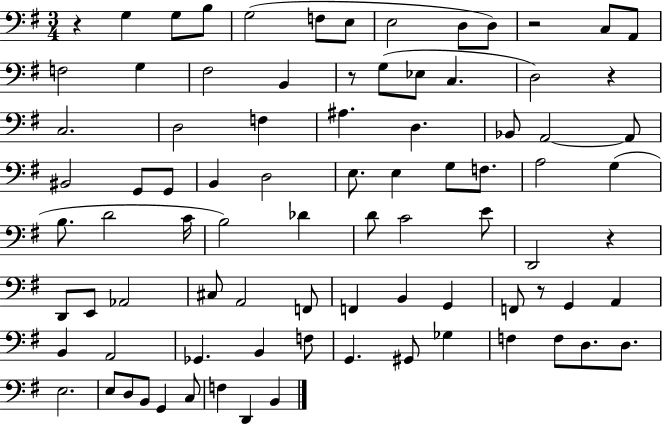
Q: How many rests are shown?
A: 6